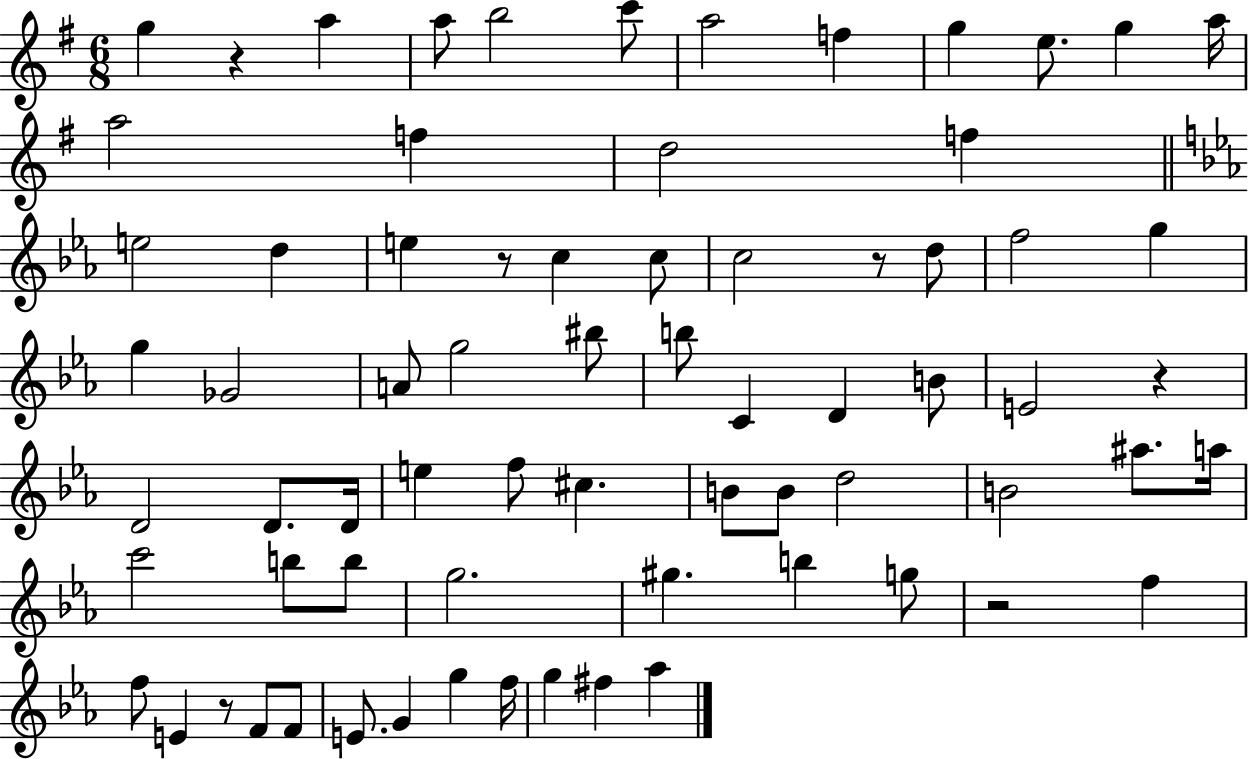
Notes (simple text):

G5/q R/q A5/q A5/e B5/h C6/e A5/h F5/q G5/q E5/e. G5/q A5/s A5/h F5/q D5/h F5/q E5/h D5/q E5/q R/e C5/q C5/e C5/h R/e D5/e F5/h G5/q G5/q Gb4/h A4/e G5/h B#5/e B5/e C4/q D4/q B4/e E4/h R/q D4/h D4/e. D4/s E5/q F5/e C#5/q. B4/e B4/e D5/h B4/h A#5/e. A5/s C6/h B5/e B5/e G5/h. G#5/q. B5/q G5/e R/h F5/q F5/e E4/q R/e F4/e F4/e E4/e. G4/q G5/q F5/s G5/q F#5/q Ab5/q